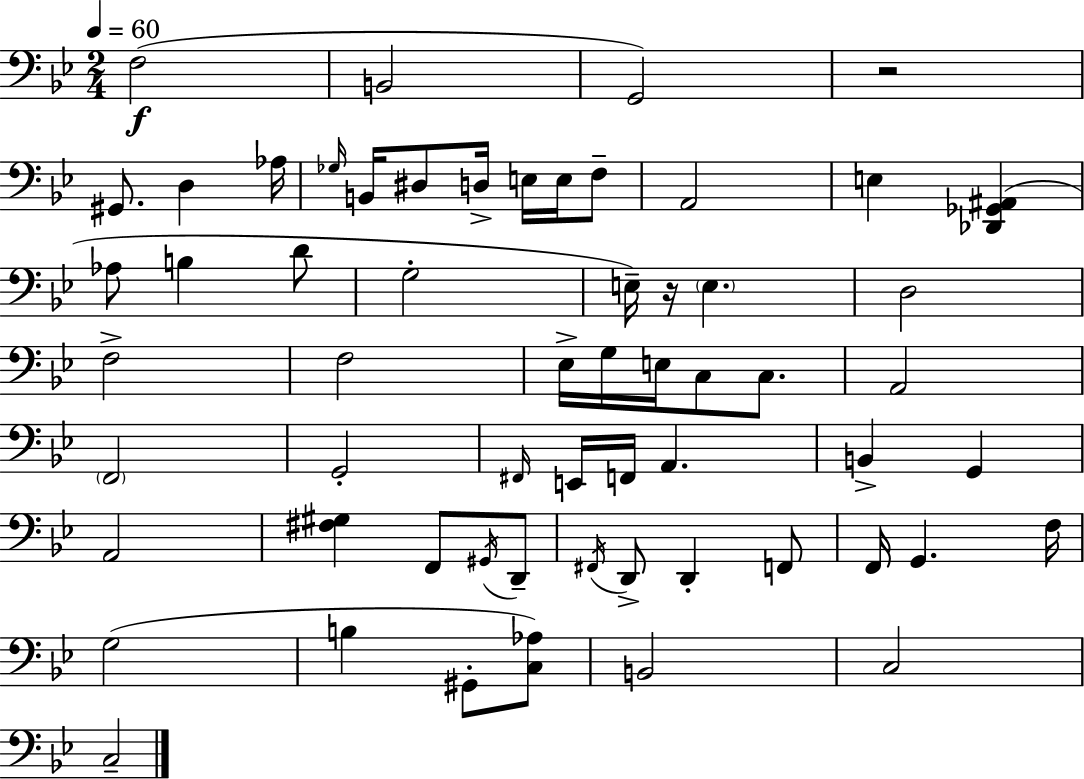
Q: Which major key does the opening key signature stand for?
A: Bb major